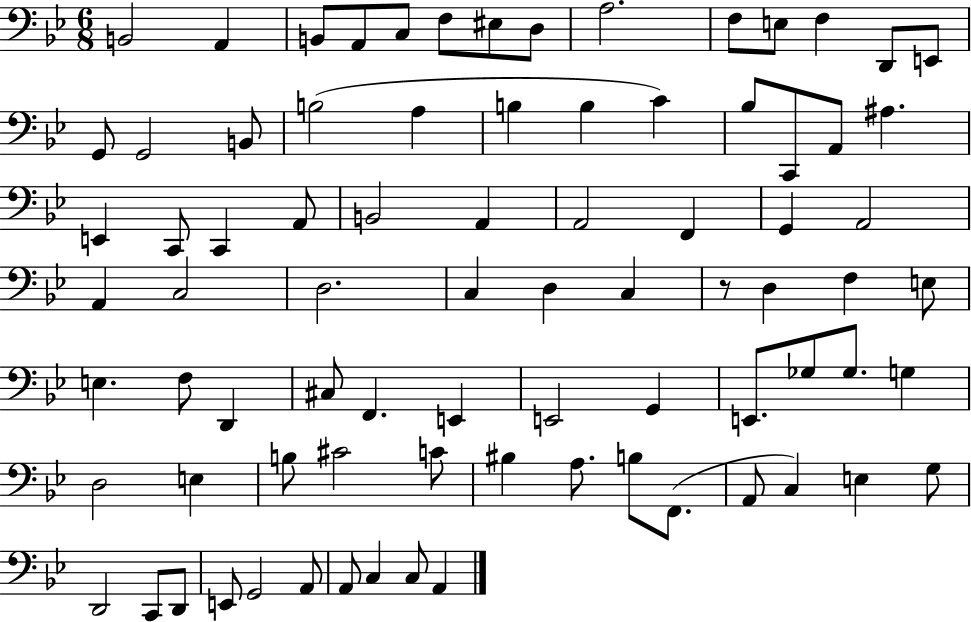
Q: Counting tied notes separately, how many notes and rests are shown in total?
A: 81